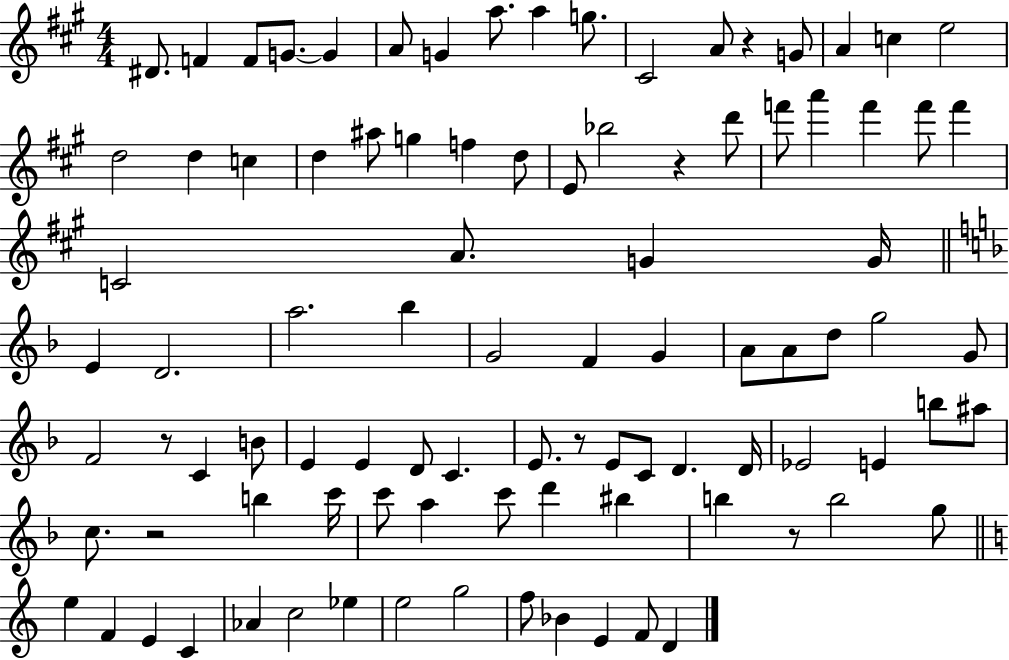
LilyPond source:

{
  \clef treble
  \numericTimeSignature
  \time 4/4
  \key a \major
  dis'8. f'4 f'8 g'8.~ g'4 | a'8 g'4 a''8. a''4 g''8. | cis'2 a'8 r4 g'8 | a'4 c''4 e''2 | \break d''2 d''4 c''4 | d''4 ais''8 g''4 f''4 d''8 | e'8 bes''2 r4 d'''8 | f'''8 a'''4 f'''4 f'''8 f'''4 | \break c'2 a'8. g'4 g'16 | \bar "||" \break \key f \major e'4 d'2. | a''2. bes''4 | g'2 f'4 g'4 | a'8 a'8 d''8 g''2 g'8 | \break f'2 r8 c'4 b'8 | e'4 e'4 d'8 c'4. | e'8. r8 e'8 c'8 d'4. d'16 | ees'2 e'4 b''8 ais''8 | \break c''8. r2 b''4 c'''16 | c'''8 a''4 c'''8 d'''4 bis''4 | b''4 r8 b''2 g''8 | \bar "||" \break \key c \major e''4 f'4 e'4 c'4 | aes'4 c''2 ees''4 | e''2 g''2 | f''8 bes'4 e'4 f'8 d'4 | \break \bar "|."
}